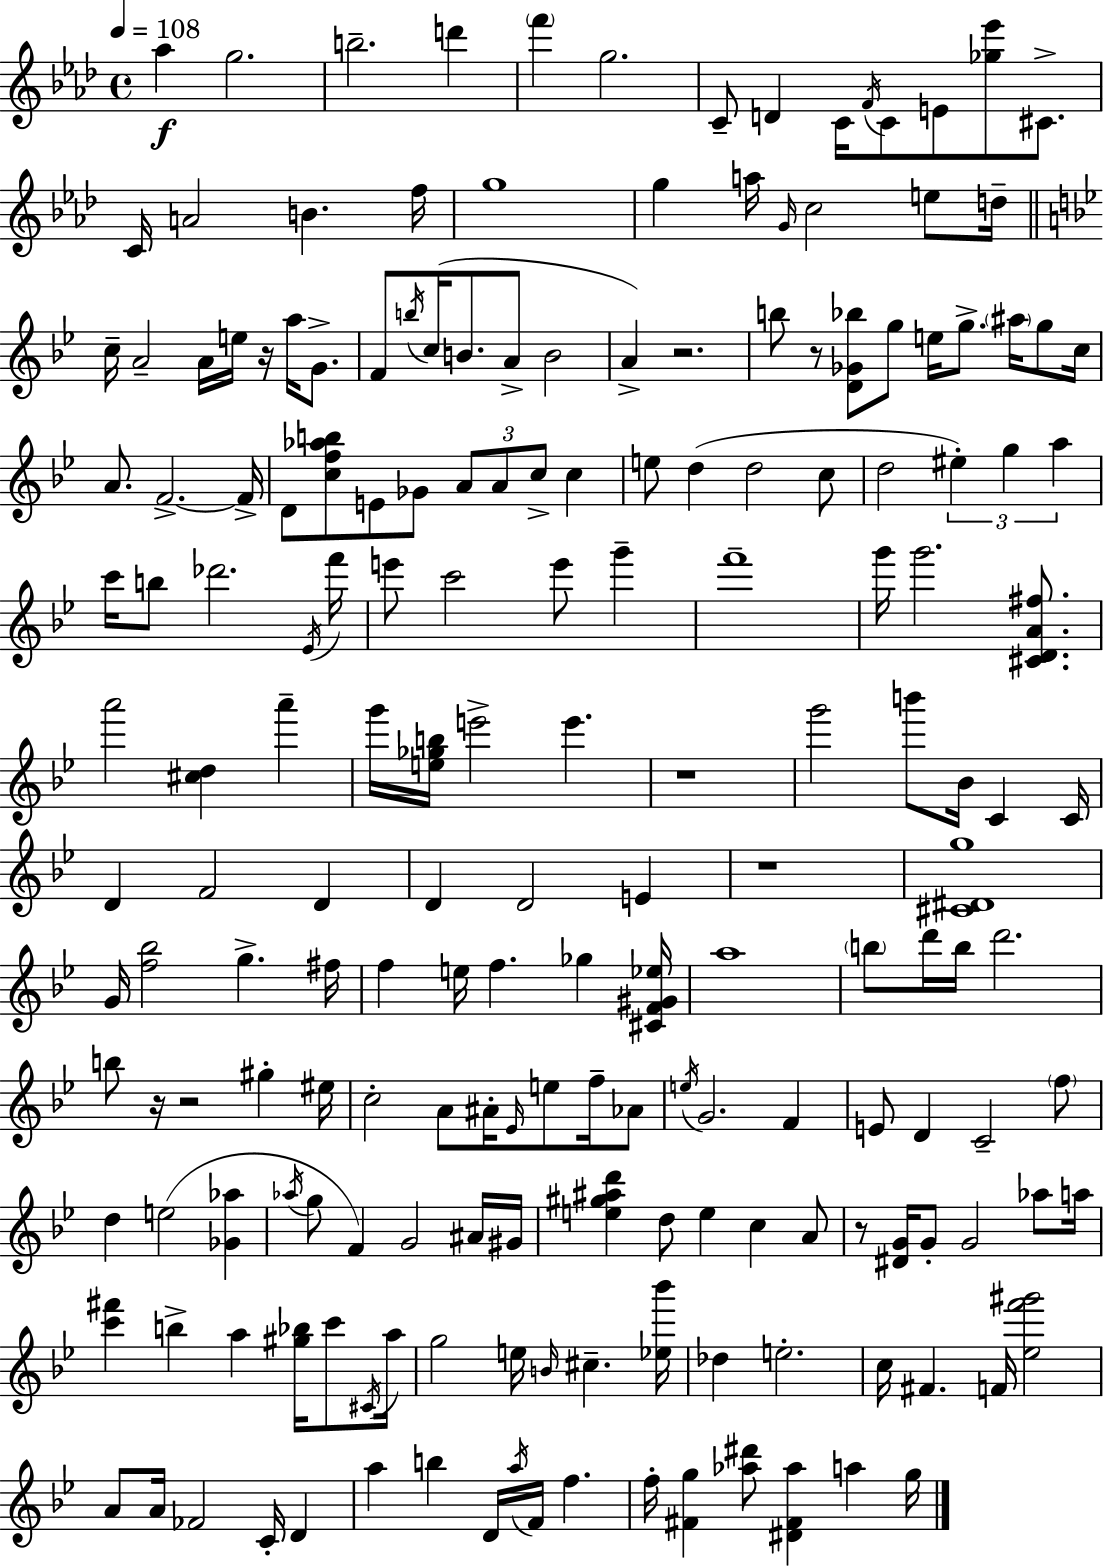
Ab5/q G5/h. B5/h. D6/q F6/q G5/h. C4/e D4/q C4/s {F4/s} C4/e E4/e [Gb5,Eb6]/e C#4/e. C4/s A4/h B4/q. F5/s G5/w G5/q A5/s {G4/s} C5/h E5/e D5/s C5/s A4/h A4/s E5/s R/s A5/s G4/e. F4/e {B5/s} C5/s B4/e. A4/e B4/h A4/q R/h. B5/e R/e [D4,Gb4,Bb5]/e G5/e E5/s G5/e. A#5/s G5/e C5/s A4/e. F4/h. F4/s D4/e [C5,F5,Ab5,B5]/e E4/e Gb4/e 3(A4/e A4/e C5/e) C5/q E5/e D5/q D5/h C5/e D5/h 3(E#5/q G5/q A5/q) C6/s B5/e Db6/h. {Eb4/s} F6/s E6/e C6/h E6/e G6/q F6/w G6/s G6/h. [C#4,D4,A4,F#5]/e. A6/h [C#5,D5]/q A6/q G6/s [E5,Gb5,B5]/s E6/h E6/q. R/w G6/h B6/e Bb4/s C4/q C4/s D4/q F4/h D4/q D4/q D4/h E4/q R/w [C#4,D#4,G5]/w G4/s [F5,Bb5]/h G5/q. F#5/s F5/q E5/s F5/q. Gb5/q [C#4,F4,G#4,Eb5]/s A5/w B5/e D6/s B5/s D6/h. B5/e R/s R/h G#5/q E#5/s C5/h A4/e A#4/s {Eb4/s} E5/e F5/s Ab4/e {E5/s} G4/h. F4/q E4/e D4/q C4/h F5/e D5/q E5/h [Gb4,Ab5]/q {Ab5/s} G5/e F4/q G4/h A#4/s G#4/s [E5,G#5,A#5,D6]/q D5/e E5/q C5/q A4/e R/e [D#4,G4]/s G4/e G4/h Ab5/e A5/s [C6,F#6]/q B5/q A5/q [G#5,Bb5]/s C6/e {C#4/s} A5/s G5/h E5/s {B4/s} C#5/q. [Eb5,Bb6]/s Db5/q E5/h. C5/s F#4/q. F4/s [Eb5,F6,G#6]/h A4/e A4/s Fb4/h C4/s D4/q A5/q B5/q D4/s {A5/s} F4/s F5/q. F5/s [F#4,G5]/q [Ab5,D#6]/e [D#4,F#4,Ab5]/q A5/q G5/s